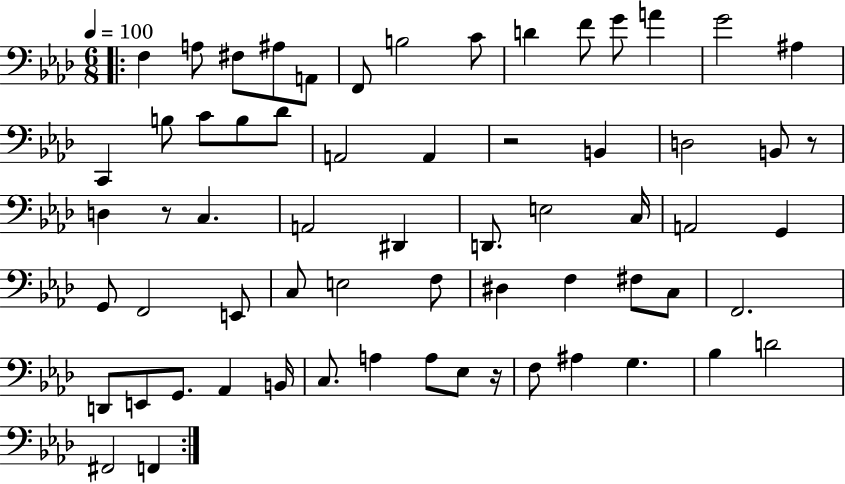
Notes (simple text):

F3/q A3/e F#3/e A#3/e A2/e F2/e B3/h C4/e D4/q F4/e G4/e A4/q G4/h A#3/q C2/q B3/e C4/e B3/e Db4/e A2/h A2/q R/h B2/q D3/h B2/e R/e D3/q R/e C3/q. A2/h D#2/q D2/e. E3/h C3/s A2/h G2/q G2/e F2/h E2/e C3/e E3/h F3/e D#3/q F3/q F#3/e C3/e F2/h. D2/e E2/e G2/e. Ab2/q B2/s C3/e. A3/q A3/e Eb3/e R/s F3/e A#3/q G3/q. Bb3/q D4/h F#2/h F2/q